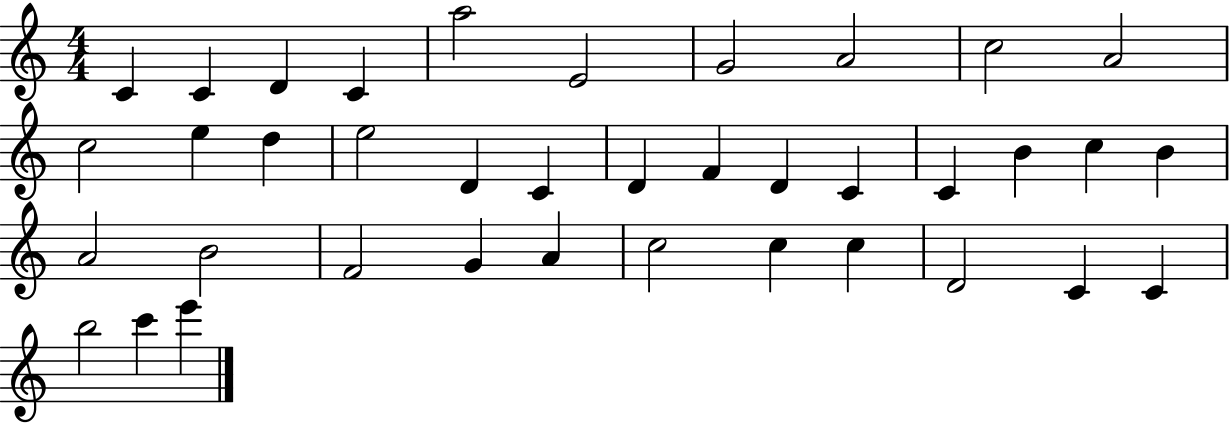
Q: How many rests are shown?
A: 0